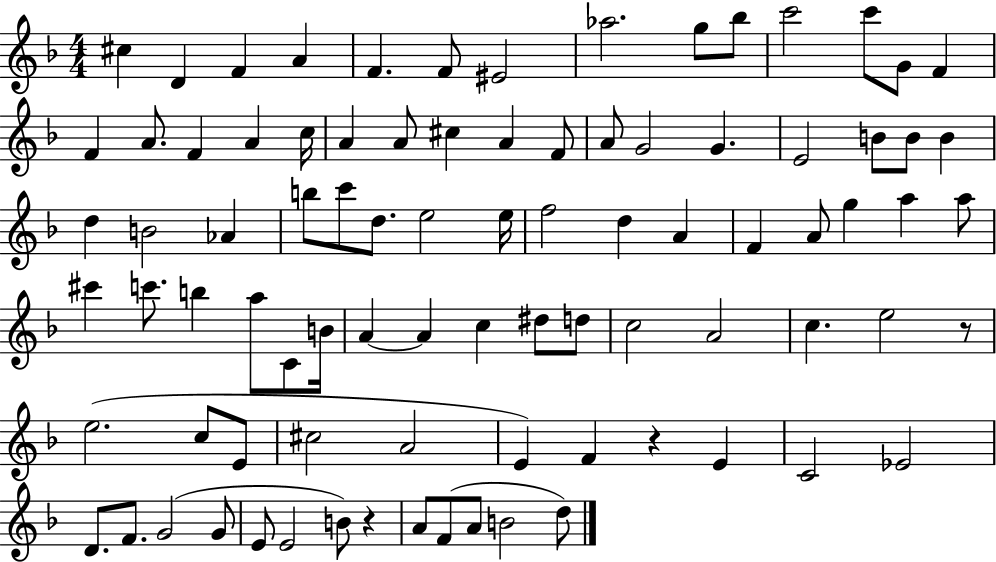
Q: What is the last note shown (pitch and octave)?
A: D5